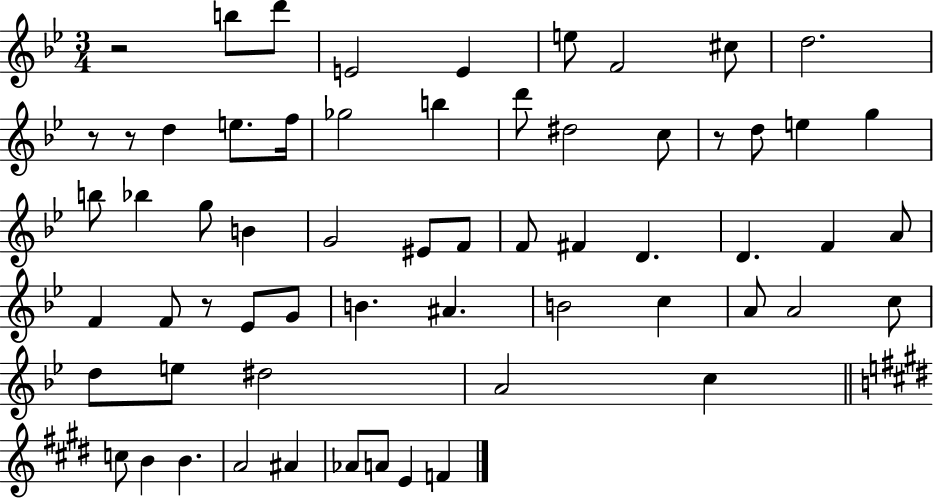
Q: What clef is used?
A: treble